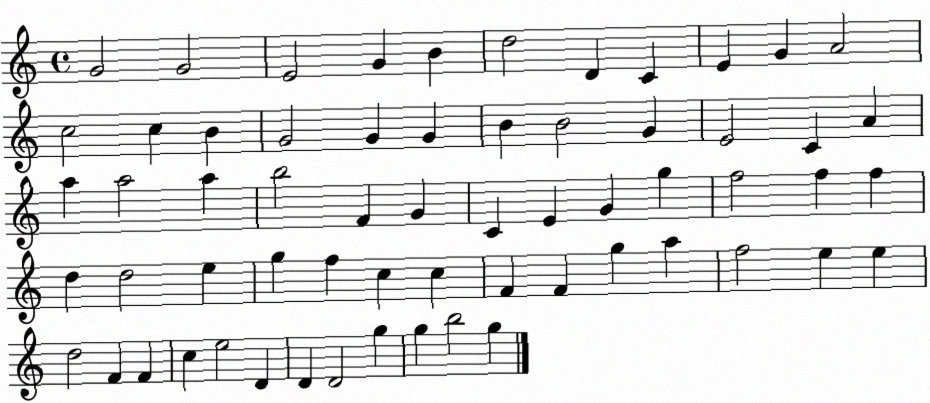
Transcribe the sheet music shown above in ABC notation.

X:1
T:
M:C
L:1/8
K:C
G4 G4 | E4 G2 B2 | d4 D2 C2 | E2 G2 A4 |
c4 c2 B2 | G4 G2 G2 | B2 B4 G2 | E4 C2 A2 |
a2 a4 a2 | b4 F2 G2 | C2 E2 G2 g2 | f4 f2 f2 |
d2 d4 e2 | g2 f2 c2 c2 | F2 F2 g2 a2 | f4 e2 e2 |
d4 F2 F2 | c2 e4 D2 | D2 D4 g2 | g2 b4 g2 |]